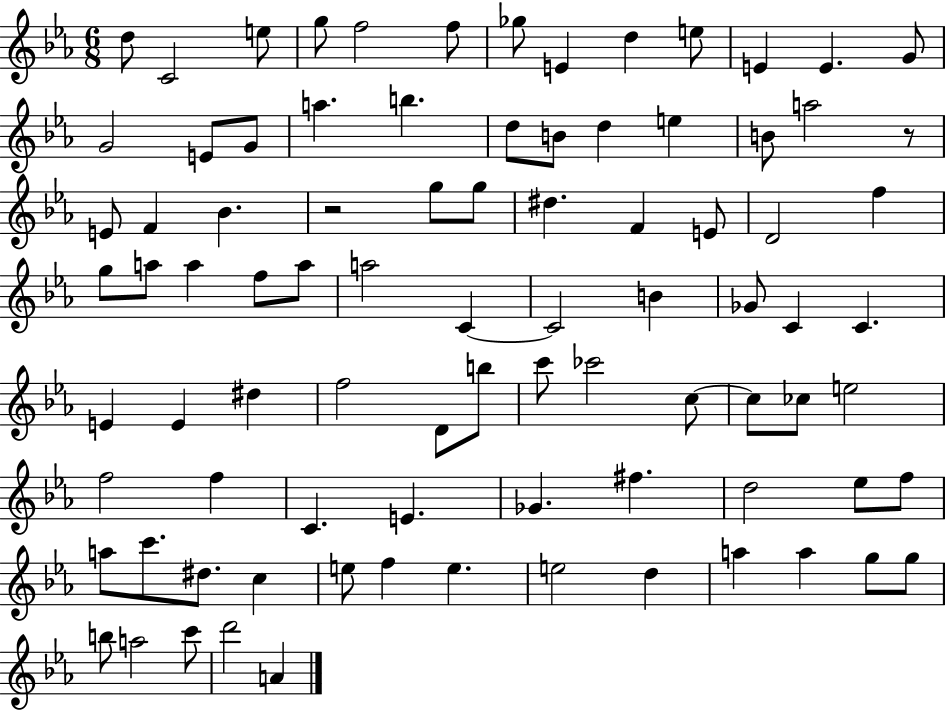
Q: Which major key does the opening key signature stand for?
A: Eb major